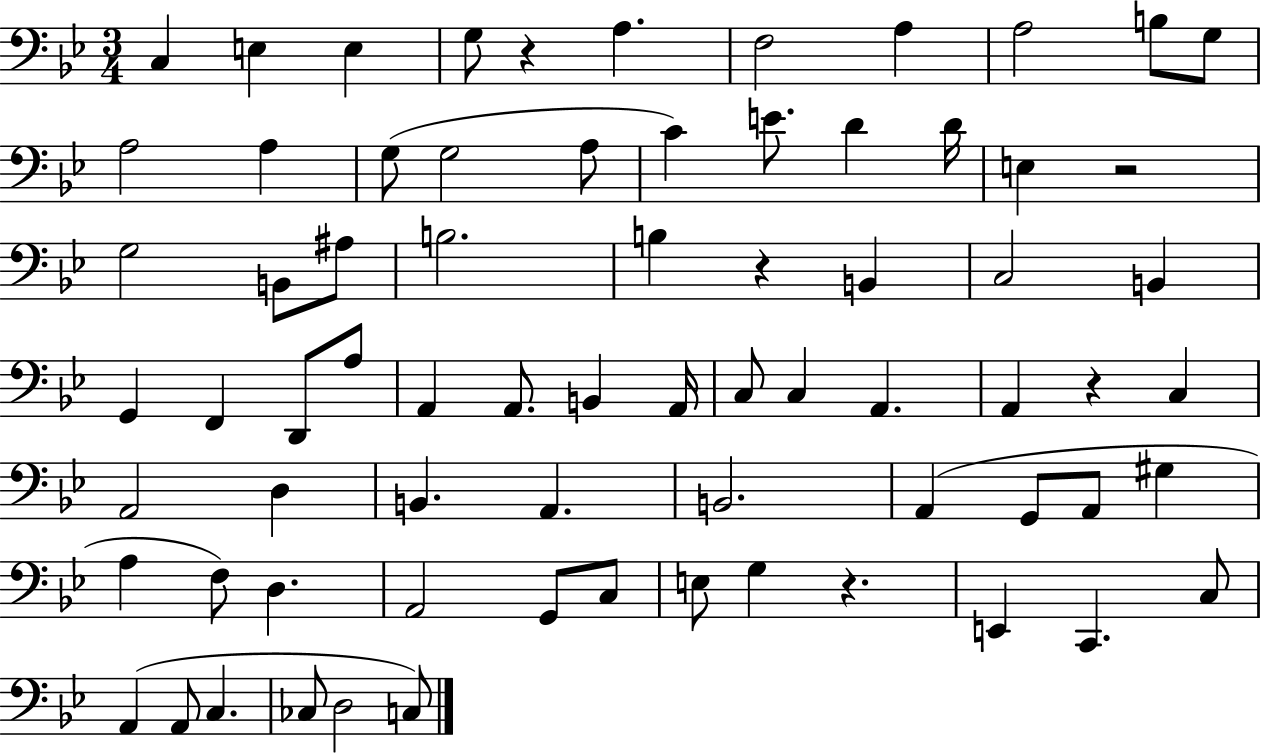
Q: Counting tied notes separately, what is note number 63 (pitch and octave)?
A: A2